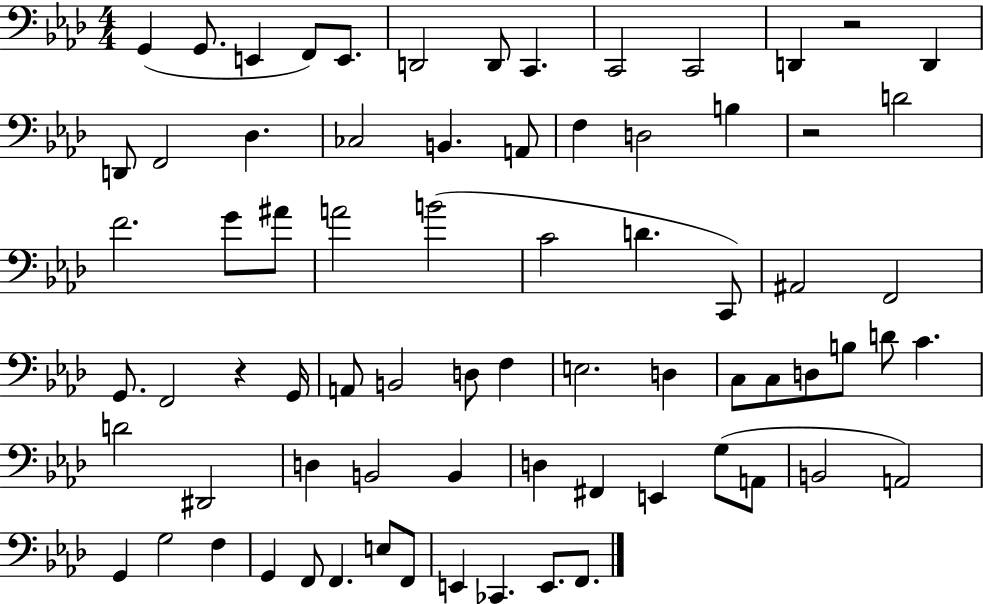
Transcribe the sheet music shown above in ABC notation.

X:1
T:
M:4/4
L:1/8
K:Ab clef=bass
(G,,2 G,,3/2 =E,,2 F,,) =E,,3/2 | =D,,4 =D,, C,,3 | C,,4 C,,4 | =D,,2 z4 =D,,2 |
=D,, F,,4 _D,3 | _C,4 =B,,3 =A,, | F,2 =D,4 =B,2 | z4 =D4 |
F6 G ^A | =A4 (=B4 | C4 =D3 C,,) | ^A,,4 F,,4 |
G,,3/2 F,,4 z2 G,,/2 | =A,, =B,,4 =D, F,2 | =E,6 =D,2 | C, C, =D, =B, =D C3 |
=D4 ^D,,4 | =D,2 =B,,4 =B,,2 | =D,2 ^F,,2 =E,,2 (G, =A,, | =B,,4 =A,,4) |
G,,2 G,4 F,2 | G,,2 F,, F,,3 =E, F,, | =E,,2 _C,,3 =E,,3/2 F,,3/2 |]